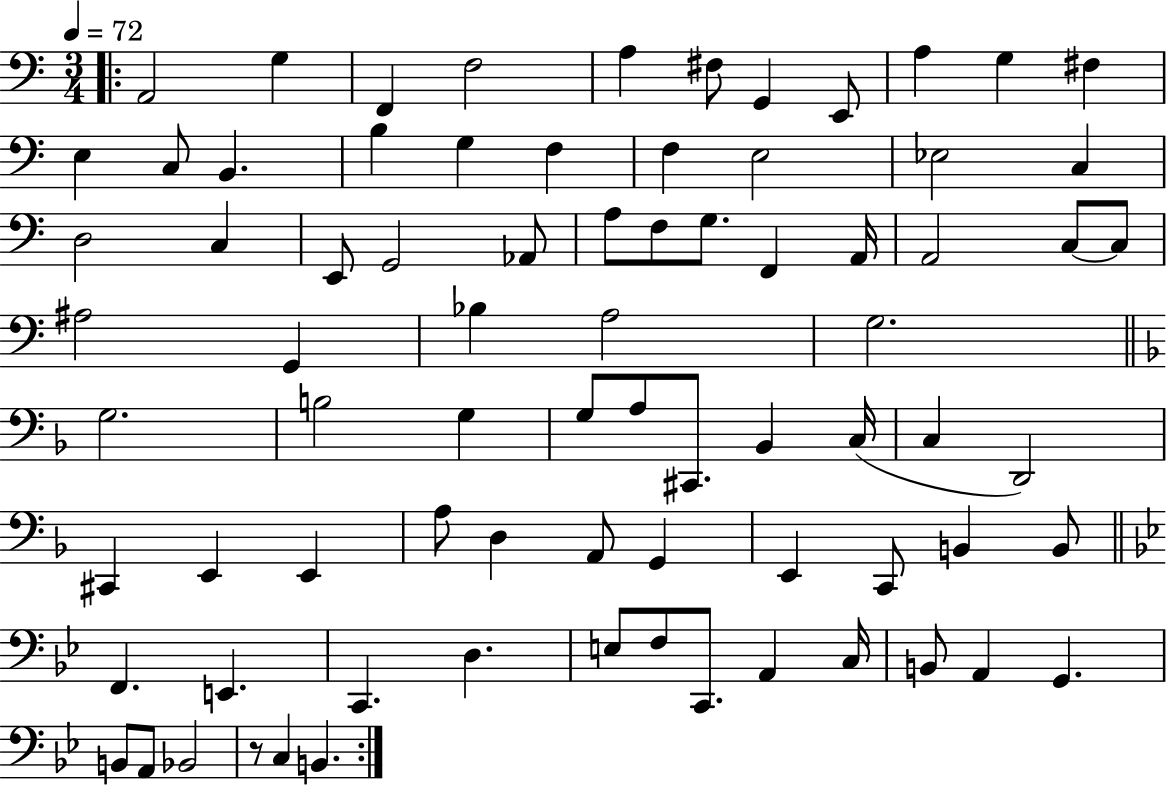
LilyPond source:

{
  \clef bass
  \numericTimeSignature
  \time 3/4
  \key c \major
  \tempo 4 = 72
  \repeat volta 2 { \bar ".|:" a,2 g4 | f,4 f2 | a4 fis8 g,4 e,8 | a4 g4 fis4 | \break e4 c8 b,4. | b4 g4 f4 | f4 e2 | ees2 c4 | \break d2 c4 | e,8 g,2 aes,8 | a8 f8 g8. f,4 a,16 | a,2 c8~ c8 | \break ais2 g,4 | bes4 a2 | g2. | \bar "||" \break \key d \minor g2. | b2 g4 | g8 a8 cis,8. bes,4 c16( | c4 d,2) | \break cis,4 e,4 e,4 | a8 d4 a,8 g,4 | e,4 c,8 b,4 b,8 | \bar "||" \break \key bes \major f,4. e,4. | c,4. d4. | e8 f8 c,8. a,4 c16 | b,8 a,4 g,4. | \break b,8 a,8 bes,2 | r8 c4 b,4. | }
}